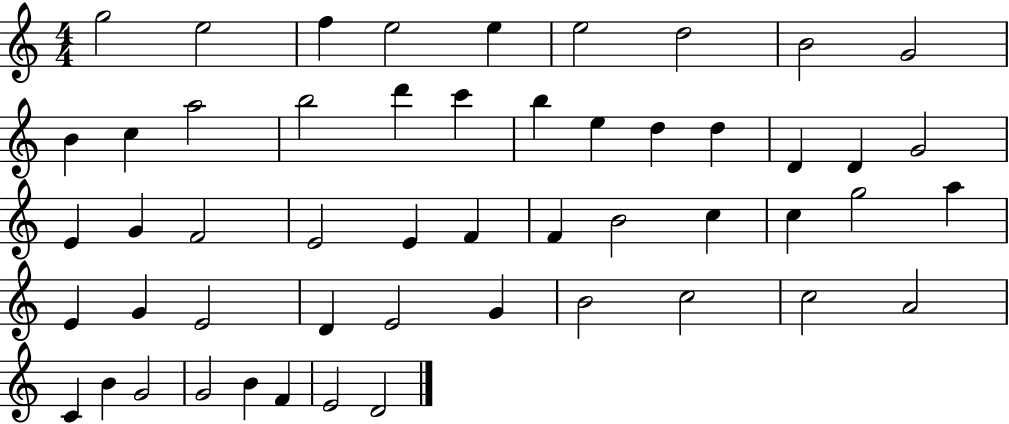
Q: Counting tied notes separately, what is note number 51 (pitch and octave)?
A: E4